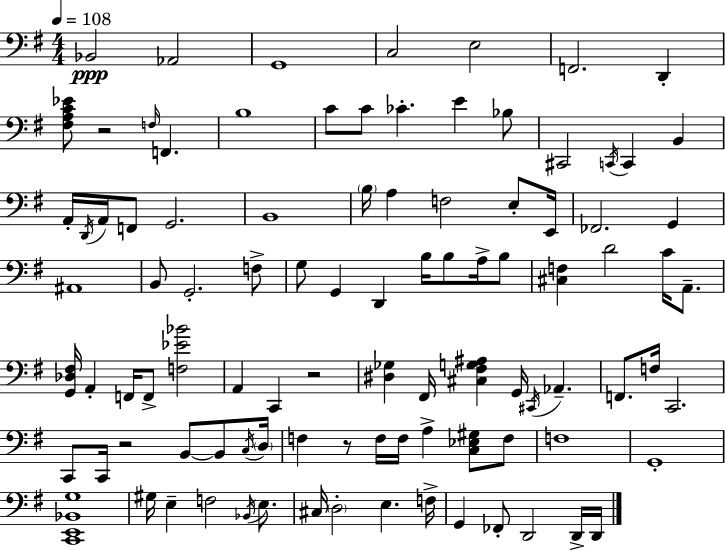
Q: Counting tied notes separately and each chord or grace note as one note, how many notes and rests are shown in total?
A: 97